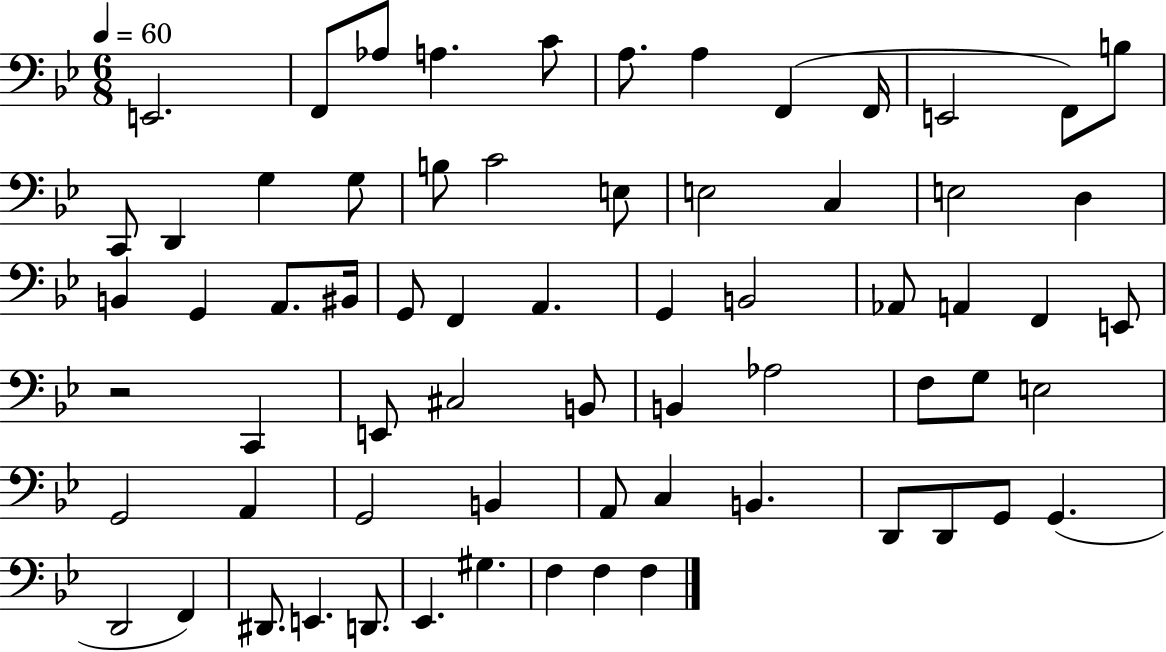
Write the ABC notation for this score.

X:1
T:
M:6/8
L:1/8
Q:1/4=60
K:Bb clef=bass
=E,,6 | F,, _A, =A,3 C | A,3/2 A,2 (F,,2 F,,/2 | =E,,4 F,,) =B, |
C,, D,,2 G,2 G, | =B, C4 =E, | =E,4 C,2 | =E,4 D,2 |
=B,,2 G,,2 A,,3/2 ^B,,/2 | G,, F,,2 A,,3 | G,,2 =B,,4 | _A,, =A,,2 F,,2 =E,, |
z4 C,,2 | =E,, ^C,4 =B,, | =B,,2 _A,4 | F, G, =E,4 |
G,,4 A,,2 | G,,4 =B,,2 | A,, C,2 =B,,3 | D,, D,, G,, (G,,3 |
D,,4 F,,2) | ^D,,3/2 =E,,3 =D,,3/2 | E,,3 ^G,3 | F,2 F,2 F,2 |]